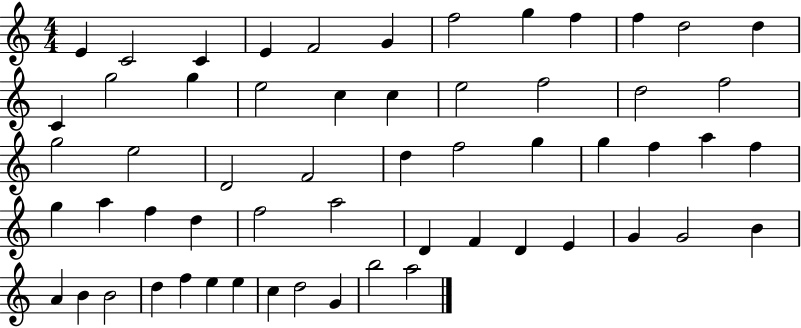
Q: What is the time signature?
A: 4/4